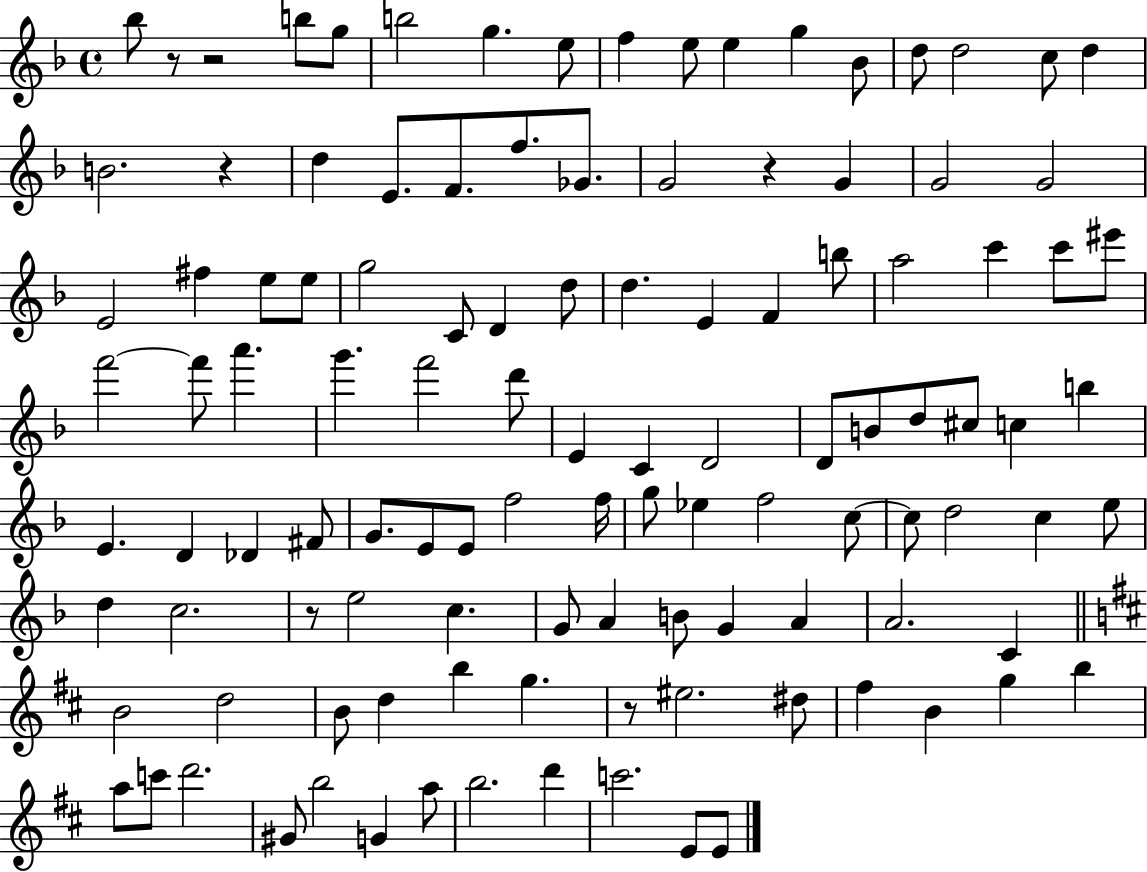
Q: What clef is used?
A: treble